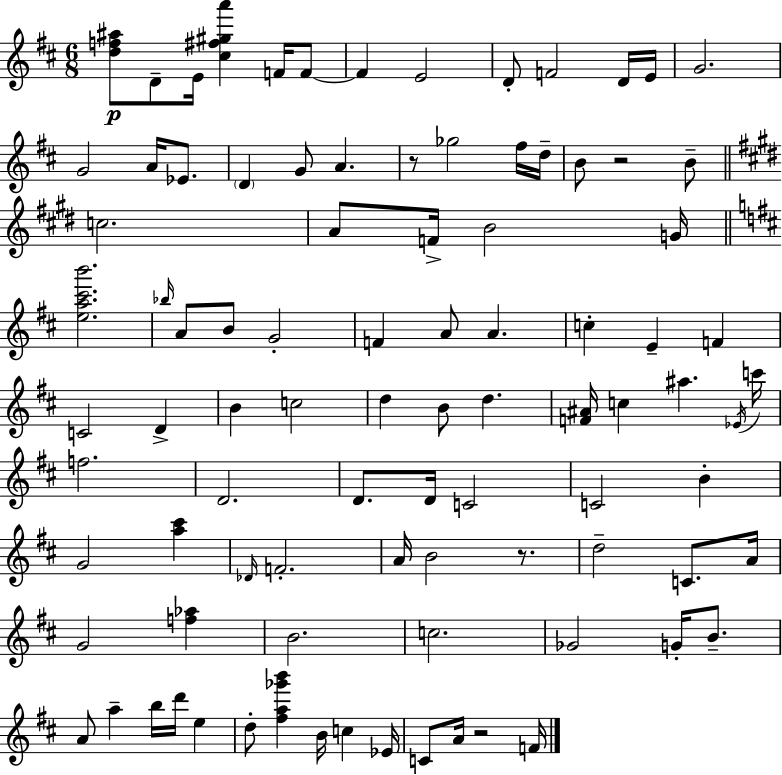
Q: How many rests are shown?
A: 4